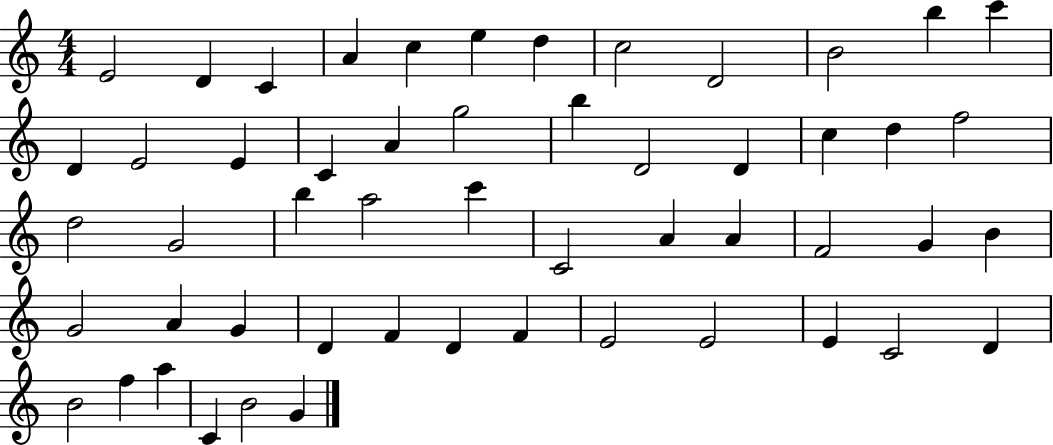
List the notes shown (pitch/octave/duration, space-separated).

E4/h D4/q C4/q A4/q C5/q E5/q D5/q C5/h D4/h B4/h B5/q C6/q D4/q E4/h E4/q C4/q A4/q G5/h B5/q D4/h D4/q C5/q D5/q F5/h D5/h G4/h B5/q A5/h C6/q C4/h A4/q A4/q F4/h G4/q B4/q G4/h A4/q G4/q D4/q F4/q D4/q F4/q E4/h E4/h E4/q C4/h D4/q B4/h F5/q A5/q C4/q B4/h G4/q